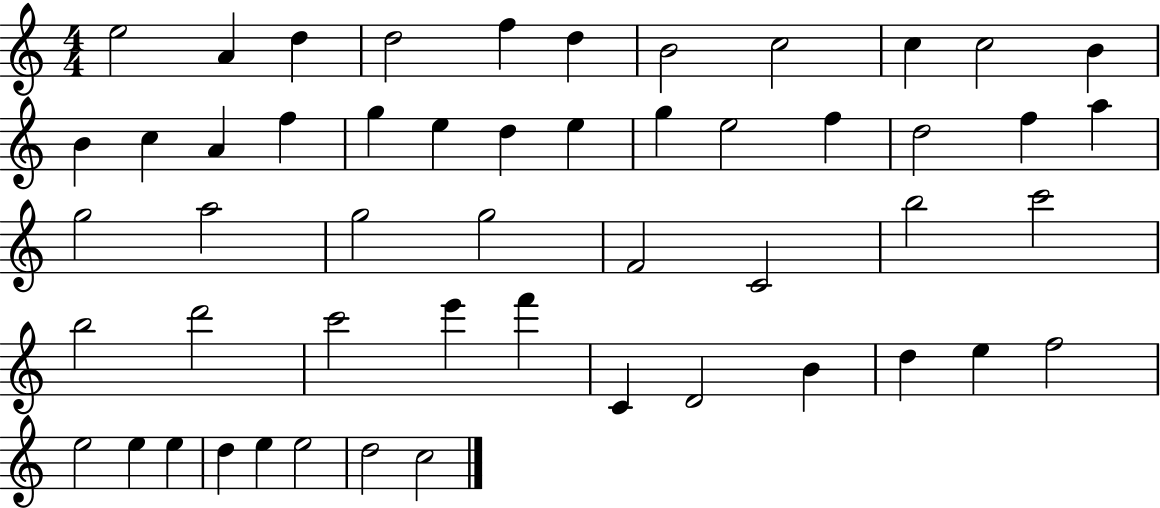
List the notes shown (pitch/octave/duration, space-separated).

E5/h A4/q D5/q D5/h F5/q D5/q B4/h C5/h C5/q C5/h B4/q B4/q C5/q A4/q F5/q G5/q E5/q D5/q E5/q G5/q E5/h F5/q D5/h F5/q A5/q G5/h A5/h G5/h G5/h F4/h C4/h B5/h C6/h B5/h D6/h C6/h E6/q F6/q C4/q D4/h B4/q D5/q E5/q F5/h E5/h E5/q E5/q D5/q E5/q E5/h D5/h C5/h